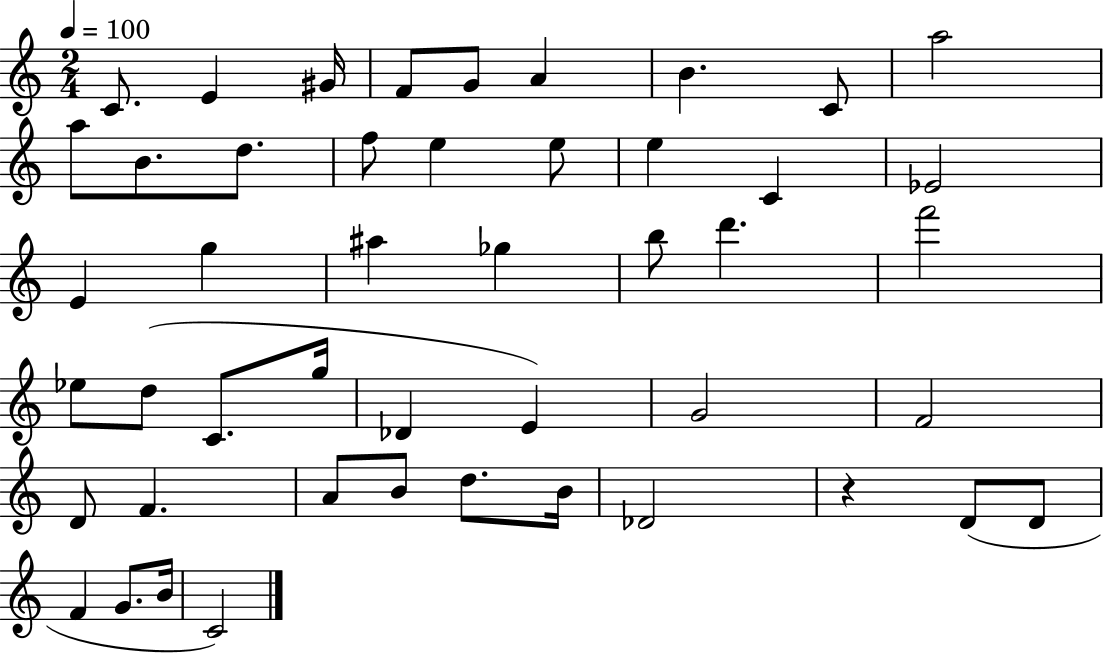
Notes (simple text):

C4/e. E4/q G#4/s F4/e G4/e A4/q B4/q. C4/e A5/h A5/e B4/e. D5/e. F5/e E5/q E5/e E5/q C4/q Eb4/h E4/q G5/q A#5/q Gb5/q B5/e D6/q. F6/h Eb5/e D5/e C4/e. G5/s Db4/q E4/q G4/h F4/h D4/e F4/q. A4/e B4/e D5/e. B4/s Db4/h R/q D4/e D4/e F4/q G4/e. B4/s C4/h